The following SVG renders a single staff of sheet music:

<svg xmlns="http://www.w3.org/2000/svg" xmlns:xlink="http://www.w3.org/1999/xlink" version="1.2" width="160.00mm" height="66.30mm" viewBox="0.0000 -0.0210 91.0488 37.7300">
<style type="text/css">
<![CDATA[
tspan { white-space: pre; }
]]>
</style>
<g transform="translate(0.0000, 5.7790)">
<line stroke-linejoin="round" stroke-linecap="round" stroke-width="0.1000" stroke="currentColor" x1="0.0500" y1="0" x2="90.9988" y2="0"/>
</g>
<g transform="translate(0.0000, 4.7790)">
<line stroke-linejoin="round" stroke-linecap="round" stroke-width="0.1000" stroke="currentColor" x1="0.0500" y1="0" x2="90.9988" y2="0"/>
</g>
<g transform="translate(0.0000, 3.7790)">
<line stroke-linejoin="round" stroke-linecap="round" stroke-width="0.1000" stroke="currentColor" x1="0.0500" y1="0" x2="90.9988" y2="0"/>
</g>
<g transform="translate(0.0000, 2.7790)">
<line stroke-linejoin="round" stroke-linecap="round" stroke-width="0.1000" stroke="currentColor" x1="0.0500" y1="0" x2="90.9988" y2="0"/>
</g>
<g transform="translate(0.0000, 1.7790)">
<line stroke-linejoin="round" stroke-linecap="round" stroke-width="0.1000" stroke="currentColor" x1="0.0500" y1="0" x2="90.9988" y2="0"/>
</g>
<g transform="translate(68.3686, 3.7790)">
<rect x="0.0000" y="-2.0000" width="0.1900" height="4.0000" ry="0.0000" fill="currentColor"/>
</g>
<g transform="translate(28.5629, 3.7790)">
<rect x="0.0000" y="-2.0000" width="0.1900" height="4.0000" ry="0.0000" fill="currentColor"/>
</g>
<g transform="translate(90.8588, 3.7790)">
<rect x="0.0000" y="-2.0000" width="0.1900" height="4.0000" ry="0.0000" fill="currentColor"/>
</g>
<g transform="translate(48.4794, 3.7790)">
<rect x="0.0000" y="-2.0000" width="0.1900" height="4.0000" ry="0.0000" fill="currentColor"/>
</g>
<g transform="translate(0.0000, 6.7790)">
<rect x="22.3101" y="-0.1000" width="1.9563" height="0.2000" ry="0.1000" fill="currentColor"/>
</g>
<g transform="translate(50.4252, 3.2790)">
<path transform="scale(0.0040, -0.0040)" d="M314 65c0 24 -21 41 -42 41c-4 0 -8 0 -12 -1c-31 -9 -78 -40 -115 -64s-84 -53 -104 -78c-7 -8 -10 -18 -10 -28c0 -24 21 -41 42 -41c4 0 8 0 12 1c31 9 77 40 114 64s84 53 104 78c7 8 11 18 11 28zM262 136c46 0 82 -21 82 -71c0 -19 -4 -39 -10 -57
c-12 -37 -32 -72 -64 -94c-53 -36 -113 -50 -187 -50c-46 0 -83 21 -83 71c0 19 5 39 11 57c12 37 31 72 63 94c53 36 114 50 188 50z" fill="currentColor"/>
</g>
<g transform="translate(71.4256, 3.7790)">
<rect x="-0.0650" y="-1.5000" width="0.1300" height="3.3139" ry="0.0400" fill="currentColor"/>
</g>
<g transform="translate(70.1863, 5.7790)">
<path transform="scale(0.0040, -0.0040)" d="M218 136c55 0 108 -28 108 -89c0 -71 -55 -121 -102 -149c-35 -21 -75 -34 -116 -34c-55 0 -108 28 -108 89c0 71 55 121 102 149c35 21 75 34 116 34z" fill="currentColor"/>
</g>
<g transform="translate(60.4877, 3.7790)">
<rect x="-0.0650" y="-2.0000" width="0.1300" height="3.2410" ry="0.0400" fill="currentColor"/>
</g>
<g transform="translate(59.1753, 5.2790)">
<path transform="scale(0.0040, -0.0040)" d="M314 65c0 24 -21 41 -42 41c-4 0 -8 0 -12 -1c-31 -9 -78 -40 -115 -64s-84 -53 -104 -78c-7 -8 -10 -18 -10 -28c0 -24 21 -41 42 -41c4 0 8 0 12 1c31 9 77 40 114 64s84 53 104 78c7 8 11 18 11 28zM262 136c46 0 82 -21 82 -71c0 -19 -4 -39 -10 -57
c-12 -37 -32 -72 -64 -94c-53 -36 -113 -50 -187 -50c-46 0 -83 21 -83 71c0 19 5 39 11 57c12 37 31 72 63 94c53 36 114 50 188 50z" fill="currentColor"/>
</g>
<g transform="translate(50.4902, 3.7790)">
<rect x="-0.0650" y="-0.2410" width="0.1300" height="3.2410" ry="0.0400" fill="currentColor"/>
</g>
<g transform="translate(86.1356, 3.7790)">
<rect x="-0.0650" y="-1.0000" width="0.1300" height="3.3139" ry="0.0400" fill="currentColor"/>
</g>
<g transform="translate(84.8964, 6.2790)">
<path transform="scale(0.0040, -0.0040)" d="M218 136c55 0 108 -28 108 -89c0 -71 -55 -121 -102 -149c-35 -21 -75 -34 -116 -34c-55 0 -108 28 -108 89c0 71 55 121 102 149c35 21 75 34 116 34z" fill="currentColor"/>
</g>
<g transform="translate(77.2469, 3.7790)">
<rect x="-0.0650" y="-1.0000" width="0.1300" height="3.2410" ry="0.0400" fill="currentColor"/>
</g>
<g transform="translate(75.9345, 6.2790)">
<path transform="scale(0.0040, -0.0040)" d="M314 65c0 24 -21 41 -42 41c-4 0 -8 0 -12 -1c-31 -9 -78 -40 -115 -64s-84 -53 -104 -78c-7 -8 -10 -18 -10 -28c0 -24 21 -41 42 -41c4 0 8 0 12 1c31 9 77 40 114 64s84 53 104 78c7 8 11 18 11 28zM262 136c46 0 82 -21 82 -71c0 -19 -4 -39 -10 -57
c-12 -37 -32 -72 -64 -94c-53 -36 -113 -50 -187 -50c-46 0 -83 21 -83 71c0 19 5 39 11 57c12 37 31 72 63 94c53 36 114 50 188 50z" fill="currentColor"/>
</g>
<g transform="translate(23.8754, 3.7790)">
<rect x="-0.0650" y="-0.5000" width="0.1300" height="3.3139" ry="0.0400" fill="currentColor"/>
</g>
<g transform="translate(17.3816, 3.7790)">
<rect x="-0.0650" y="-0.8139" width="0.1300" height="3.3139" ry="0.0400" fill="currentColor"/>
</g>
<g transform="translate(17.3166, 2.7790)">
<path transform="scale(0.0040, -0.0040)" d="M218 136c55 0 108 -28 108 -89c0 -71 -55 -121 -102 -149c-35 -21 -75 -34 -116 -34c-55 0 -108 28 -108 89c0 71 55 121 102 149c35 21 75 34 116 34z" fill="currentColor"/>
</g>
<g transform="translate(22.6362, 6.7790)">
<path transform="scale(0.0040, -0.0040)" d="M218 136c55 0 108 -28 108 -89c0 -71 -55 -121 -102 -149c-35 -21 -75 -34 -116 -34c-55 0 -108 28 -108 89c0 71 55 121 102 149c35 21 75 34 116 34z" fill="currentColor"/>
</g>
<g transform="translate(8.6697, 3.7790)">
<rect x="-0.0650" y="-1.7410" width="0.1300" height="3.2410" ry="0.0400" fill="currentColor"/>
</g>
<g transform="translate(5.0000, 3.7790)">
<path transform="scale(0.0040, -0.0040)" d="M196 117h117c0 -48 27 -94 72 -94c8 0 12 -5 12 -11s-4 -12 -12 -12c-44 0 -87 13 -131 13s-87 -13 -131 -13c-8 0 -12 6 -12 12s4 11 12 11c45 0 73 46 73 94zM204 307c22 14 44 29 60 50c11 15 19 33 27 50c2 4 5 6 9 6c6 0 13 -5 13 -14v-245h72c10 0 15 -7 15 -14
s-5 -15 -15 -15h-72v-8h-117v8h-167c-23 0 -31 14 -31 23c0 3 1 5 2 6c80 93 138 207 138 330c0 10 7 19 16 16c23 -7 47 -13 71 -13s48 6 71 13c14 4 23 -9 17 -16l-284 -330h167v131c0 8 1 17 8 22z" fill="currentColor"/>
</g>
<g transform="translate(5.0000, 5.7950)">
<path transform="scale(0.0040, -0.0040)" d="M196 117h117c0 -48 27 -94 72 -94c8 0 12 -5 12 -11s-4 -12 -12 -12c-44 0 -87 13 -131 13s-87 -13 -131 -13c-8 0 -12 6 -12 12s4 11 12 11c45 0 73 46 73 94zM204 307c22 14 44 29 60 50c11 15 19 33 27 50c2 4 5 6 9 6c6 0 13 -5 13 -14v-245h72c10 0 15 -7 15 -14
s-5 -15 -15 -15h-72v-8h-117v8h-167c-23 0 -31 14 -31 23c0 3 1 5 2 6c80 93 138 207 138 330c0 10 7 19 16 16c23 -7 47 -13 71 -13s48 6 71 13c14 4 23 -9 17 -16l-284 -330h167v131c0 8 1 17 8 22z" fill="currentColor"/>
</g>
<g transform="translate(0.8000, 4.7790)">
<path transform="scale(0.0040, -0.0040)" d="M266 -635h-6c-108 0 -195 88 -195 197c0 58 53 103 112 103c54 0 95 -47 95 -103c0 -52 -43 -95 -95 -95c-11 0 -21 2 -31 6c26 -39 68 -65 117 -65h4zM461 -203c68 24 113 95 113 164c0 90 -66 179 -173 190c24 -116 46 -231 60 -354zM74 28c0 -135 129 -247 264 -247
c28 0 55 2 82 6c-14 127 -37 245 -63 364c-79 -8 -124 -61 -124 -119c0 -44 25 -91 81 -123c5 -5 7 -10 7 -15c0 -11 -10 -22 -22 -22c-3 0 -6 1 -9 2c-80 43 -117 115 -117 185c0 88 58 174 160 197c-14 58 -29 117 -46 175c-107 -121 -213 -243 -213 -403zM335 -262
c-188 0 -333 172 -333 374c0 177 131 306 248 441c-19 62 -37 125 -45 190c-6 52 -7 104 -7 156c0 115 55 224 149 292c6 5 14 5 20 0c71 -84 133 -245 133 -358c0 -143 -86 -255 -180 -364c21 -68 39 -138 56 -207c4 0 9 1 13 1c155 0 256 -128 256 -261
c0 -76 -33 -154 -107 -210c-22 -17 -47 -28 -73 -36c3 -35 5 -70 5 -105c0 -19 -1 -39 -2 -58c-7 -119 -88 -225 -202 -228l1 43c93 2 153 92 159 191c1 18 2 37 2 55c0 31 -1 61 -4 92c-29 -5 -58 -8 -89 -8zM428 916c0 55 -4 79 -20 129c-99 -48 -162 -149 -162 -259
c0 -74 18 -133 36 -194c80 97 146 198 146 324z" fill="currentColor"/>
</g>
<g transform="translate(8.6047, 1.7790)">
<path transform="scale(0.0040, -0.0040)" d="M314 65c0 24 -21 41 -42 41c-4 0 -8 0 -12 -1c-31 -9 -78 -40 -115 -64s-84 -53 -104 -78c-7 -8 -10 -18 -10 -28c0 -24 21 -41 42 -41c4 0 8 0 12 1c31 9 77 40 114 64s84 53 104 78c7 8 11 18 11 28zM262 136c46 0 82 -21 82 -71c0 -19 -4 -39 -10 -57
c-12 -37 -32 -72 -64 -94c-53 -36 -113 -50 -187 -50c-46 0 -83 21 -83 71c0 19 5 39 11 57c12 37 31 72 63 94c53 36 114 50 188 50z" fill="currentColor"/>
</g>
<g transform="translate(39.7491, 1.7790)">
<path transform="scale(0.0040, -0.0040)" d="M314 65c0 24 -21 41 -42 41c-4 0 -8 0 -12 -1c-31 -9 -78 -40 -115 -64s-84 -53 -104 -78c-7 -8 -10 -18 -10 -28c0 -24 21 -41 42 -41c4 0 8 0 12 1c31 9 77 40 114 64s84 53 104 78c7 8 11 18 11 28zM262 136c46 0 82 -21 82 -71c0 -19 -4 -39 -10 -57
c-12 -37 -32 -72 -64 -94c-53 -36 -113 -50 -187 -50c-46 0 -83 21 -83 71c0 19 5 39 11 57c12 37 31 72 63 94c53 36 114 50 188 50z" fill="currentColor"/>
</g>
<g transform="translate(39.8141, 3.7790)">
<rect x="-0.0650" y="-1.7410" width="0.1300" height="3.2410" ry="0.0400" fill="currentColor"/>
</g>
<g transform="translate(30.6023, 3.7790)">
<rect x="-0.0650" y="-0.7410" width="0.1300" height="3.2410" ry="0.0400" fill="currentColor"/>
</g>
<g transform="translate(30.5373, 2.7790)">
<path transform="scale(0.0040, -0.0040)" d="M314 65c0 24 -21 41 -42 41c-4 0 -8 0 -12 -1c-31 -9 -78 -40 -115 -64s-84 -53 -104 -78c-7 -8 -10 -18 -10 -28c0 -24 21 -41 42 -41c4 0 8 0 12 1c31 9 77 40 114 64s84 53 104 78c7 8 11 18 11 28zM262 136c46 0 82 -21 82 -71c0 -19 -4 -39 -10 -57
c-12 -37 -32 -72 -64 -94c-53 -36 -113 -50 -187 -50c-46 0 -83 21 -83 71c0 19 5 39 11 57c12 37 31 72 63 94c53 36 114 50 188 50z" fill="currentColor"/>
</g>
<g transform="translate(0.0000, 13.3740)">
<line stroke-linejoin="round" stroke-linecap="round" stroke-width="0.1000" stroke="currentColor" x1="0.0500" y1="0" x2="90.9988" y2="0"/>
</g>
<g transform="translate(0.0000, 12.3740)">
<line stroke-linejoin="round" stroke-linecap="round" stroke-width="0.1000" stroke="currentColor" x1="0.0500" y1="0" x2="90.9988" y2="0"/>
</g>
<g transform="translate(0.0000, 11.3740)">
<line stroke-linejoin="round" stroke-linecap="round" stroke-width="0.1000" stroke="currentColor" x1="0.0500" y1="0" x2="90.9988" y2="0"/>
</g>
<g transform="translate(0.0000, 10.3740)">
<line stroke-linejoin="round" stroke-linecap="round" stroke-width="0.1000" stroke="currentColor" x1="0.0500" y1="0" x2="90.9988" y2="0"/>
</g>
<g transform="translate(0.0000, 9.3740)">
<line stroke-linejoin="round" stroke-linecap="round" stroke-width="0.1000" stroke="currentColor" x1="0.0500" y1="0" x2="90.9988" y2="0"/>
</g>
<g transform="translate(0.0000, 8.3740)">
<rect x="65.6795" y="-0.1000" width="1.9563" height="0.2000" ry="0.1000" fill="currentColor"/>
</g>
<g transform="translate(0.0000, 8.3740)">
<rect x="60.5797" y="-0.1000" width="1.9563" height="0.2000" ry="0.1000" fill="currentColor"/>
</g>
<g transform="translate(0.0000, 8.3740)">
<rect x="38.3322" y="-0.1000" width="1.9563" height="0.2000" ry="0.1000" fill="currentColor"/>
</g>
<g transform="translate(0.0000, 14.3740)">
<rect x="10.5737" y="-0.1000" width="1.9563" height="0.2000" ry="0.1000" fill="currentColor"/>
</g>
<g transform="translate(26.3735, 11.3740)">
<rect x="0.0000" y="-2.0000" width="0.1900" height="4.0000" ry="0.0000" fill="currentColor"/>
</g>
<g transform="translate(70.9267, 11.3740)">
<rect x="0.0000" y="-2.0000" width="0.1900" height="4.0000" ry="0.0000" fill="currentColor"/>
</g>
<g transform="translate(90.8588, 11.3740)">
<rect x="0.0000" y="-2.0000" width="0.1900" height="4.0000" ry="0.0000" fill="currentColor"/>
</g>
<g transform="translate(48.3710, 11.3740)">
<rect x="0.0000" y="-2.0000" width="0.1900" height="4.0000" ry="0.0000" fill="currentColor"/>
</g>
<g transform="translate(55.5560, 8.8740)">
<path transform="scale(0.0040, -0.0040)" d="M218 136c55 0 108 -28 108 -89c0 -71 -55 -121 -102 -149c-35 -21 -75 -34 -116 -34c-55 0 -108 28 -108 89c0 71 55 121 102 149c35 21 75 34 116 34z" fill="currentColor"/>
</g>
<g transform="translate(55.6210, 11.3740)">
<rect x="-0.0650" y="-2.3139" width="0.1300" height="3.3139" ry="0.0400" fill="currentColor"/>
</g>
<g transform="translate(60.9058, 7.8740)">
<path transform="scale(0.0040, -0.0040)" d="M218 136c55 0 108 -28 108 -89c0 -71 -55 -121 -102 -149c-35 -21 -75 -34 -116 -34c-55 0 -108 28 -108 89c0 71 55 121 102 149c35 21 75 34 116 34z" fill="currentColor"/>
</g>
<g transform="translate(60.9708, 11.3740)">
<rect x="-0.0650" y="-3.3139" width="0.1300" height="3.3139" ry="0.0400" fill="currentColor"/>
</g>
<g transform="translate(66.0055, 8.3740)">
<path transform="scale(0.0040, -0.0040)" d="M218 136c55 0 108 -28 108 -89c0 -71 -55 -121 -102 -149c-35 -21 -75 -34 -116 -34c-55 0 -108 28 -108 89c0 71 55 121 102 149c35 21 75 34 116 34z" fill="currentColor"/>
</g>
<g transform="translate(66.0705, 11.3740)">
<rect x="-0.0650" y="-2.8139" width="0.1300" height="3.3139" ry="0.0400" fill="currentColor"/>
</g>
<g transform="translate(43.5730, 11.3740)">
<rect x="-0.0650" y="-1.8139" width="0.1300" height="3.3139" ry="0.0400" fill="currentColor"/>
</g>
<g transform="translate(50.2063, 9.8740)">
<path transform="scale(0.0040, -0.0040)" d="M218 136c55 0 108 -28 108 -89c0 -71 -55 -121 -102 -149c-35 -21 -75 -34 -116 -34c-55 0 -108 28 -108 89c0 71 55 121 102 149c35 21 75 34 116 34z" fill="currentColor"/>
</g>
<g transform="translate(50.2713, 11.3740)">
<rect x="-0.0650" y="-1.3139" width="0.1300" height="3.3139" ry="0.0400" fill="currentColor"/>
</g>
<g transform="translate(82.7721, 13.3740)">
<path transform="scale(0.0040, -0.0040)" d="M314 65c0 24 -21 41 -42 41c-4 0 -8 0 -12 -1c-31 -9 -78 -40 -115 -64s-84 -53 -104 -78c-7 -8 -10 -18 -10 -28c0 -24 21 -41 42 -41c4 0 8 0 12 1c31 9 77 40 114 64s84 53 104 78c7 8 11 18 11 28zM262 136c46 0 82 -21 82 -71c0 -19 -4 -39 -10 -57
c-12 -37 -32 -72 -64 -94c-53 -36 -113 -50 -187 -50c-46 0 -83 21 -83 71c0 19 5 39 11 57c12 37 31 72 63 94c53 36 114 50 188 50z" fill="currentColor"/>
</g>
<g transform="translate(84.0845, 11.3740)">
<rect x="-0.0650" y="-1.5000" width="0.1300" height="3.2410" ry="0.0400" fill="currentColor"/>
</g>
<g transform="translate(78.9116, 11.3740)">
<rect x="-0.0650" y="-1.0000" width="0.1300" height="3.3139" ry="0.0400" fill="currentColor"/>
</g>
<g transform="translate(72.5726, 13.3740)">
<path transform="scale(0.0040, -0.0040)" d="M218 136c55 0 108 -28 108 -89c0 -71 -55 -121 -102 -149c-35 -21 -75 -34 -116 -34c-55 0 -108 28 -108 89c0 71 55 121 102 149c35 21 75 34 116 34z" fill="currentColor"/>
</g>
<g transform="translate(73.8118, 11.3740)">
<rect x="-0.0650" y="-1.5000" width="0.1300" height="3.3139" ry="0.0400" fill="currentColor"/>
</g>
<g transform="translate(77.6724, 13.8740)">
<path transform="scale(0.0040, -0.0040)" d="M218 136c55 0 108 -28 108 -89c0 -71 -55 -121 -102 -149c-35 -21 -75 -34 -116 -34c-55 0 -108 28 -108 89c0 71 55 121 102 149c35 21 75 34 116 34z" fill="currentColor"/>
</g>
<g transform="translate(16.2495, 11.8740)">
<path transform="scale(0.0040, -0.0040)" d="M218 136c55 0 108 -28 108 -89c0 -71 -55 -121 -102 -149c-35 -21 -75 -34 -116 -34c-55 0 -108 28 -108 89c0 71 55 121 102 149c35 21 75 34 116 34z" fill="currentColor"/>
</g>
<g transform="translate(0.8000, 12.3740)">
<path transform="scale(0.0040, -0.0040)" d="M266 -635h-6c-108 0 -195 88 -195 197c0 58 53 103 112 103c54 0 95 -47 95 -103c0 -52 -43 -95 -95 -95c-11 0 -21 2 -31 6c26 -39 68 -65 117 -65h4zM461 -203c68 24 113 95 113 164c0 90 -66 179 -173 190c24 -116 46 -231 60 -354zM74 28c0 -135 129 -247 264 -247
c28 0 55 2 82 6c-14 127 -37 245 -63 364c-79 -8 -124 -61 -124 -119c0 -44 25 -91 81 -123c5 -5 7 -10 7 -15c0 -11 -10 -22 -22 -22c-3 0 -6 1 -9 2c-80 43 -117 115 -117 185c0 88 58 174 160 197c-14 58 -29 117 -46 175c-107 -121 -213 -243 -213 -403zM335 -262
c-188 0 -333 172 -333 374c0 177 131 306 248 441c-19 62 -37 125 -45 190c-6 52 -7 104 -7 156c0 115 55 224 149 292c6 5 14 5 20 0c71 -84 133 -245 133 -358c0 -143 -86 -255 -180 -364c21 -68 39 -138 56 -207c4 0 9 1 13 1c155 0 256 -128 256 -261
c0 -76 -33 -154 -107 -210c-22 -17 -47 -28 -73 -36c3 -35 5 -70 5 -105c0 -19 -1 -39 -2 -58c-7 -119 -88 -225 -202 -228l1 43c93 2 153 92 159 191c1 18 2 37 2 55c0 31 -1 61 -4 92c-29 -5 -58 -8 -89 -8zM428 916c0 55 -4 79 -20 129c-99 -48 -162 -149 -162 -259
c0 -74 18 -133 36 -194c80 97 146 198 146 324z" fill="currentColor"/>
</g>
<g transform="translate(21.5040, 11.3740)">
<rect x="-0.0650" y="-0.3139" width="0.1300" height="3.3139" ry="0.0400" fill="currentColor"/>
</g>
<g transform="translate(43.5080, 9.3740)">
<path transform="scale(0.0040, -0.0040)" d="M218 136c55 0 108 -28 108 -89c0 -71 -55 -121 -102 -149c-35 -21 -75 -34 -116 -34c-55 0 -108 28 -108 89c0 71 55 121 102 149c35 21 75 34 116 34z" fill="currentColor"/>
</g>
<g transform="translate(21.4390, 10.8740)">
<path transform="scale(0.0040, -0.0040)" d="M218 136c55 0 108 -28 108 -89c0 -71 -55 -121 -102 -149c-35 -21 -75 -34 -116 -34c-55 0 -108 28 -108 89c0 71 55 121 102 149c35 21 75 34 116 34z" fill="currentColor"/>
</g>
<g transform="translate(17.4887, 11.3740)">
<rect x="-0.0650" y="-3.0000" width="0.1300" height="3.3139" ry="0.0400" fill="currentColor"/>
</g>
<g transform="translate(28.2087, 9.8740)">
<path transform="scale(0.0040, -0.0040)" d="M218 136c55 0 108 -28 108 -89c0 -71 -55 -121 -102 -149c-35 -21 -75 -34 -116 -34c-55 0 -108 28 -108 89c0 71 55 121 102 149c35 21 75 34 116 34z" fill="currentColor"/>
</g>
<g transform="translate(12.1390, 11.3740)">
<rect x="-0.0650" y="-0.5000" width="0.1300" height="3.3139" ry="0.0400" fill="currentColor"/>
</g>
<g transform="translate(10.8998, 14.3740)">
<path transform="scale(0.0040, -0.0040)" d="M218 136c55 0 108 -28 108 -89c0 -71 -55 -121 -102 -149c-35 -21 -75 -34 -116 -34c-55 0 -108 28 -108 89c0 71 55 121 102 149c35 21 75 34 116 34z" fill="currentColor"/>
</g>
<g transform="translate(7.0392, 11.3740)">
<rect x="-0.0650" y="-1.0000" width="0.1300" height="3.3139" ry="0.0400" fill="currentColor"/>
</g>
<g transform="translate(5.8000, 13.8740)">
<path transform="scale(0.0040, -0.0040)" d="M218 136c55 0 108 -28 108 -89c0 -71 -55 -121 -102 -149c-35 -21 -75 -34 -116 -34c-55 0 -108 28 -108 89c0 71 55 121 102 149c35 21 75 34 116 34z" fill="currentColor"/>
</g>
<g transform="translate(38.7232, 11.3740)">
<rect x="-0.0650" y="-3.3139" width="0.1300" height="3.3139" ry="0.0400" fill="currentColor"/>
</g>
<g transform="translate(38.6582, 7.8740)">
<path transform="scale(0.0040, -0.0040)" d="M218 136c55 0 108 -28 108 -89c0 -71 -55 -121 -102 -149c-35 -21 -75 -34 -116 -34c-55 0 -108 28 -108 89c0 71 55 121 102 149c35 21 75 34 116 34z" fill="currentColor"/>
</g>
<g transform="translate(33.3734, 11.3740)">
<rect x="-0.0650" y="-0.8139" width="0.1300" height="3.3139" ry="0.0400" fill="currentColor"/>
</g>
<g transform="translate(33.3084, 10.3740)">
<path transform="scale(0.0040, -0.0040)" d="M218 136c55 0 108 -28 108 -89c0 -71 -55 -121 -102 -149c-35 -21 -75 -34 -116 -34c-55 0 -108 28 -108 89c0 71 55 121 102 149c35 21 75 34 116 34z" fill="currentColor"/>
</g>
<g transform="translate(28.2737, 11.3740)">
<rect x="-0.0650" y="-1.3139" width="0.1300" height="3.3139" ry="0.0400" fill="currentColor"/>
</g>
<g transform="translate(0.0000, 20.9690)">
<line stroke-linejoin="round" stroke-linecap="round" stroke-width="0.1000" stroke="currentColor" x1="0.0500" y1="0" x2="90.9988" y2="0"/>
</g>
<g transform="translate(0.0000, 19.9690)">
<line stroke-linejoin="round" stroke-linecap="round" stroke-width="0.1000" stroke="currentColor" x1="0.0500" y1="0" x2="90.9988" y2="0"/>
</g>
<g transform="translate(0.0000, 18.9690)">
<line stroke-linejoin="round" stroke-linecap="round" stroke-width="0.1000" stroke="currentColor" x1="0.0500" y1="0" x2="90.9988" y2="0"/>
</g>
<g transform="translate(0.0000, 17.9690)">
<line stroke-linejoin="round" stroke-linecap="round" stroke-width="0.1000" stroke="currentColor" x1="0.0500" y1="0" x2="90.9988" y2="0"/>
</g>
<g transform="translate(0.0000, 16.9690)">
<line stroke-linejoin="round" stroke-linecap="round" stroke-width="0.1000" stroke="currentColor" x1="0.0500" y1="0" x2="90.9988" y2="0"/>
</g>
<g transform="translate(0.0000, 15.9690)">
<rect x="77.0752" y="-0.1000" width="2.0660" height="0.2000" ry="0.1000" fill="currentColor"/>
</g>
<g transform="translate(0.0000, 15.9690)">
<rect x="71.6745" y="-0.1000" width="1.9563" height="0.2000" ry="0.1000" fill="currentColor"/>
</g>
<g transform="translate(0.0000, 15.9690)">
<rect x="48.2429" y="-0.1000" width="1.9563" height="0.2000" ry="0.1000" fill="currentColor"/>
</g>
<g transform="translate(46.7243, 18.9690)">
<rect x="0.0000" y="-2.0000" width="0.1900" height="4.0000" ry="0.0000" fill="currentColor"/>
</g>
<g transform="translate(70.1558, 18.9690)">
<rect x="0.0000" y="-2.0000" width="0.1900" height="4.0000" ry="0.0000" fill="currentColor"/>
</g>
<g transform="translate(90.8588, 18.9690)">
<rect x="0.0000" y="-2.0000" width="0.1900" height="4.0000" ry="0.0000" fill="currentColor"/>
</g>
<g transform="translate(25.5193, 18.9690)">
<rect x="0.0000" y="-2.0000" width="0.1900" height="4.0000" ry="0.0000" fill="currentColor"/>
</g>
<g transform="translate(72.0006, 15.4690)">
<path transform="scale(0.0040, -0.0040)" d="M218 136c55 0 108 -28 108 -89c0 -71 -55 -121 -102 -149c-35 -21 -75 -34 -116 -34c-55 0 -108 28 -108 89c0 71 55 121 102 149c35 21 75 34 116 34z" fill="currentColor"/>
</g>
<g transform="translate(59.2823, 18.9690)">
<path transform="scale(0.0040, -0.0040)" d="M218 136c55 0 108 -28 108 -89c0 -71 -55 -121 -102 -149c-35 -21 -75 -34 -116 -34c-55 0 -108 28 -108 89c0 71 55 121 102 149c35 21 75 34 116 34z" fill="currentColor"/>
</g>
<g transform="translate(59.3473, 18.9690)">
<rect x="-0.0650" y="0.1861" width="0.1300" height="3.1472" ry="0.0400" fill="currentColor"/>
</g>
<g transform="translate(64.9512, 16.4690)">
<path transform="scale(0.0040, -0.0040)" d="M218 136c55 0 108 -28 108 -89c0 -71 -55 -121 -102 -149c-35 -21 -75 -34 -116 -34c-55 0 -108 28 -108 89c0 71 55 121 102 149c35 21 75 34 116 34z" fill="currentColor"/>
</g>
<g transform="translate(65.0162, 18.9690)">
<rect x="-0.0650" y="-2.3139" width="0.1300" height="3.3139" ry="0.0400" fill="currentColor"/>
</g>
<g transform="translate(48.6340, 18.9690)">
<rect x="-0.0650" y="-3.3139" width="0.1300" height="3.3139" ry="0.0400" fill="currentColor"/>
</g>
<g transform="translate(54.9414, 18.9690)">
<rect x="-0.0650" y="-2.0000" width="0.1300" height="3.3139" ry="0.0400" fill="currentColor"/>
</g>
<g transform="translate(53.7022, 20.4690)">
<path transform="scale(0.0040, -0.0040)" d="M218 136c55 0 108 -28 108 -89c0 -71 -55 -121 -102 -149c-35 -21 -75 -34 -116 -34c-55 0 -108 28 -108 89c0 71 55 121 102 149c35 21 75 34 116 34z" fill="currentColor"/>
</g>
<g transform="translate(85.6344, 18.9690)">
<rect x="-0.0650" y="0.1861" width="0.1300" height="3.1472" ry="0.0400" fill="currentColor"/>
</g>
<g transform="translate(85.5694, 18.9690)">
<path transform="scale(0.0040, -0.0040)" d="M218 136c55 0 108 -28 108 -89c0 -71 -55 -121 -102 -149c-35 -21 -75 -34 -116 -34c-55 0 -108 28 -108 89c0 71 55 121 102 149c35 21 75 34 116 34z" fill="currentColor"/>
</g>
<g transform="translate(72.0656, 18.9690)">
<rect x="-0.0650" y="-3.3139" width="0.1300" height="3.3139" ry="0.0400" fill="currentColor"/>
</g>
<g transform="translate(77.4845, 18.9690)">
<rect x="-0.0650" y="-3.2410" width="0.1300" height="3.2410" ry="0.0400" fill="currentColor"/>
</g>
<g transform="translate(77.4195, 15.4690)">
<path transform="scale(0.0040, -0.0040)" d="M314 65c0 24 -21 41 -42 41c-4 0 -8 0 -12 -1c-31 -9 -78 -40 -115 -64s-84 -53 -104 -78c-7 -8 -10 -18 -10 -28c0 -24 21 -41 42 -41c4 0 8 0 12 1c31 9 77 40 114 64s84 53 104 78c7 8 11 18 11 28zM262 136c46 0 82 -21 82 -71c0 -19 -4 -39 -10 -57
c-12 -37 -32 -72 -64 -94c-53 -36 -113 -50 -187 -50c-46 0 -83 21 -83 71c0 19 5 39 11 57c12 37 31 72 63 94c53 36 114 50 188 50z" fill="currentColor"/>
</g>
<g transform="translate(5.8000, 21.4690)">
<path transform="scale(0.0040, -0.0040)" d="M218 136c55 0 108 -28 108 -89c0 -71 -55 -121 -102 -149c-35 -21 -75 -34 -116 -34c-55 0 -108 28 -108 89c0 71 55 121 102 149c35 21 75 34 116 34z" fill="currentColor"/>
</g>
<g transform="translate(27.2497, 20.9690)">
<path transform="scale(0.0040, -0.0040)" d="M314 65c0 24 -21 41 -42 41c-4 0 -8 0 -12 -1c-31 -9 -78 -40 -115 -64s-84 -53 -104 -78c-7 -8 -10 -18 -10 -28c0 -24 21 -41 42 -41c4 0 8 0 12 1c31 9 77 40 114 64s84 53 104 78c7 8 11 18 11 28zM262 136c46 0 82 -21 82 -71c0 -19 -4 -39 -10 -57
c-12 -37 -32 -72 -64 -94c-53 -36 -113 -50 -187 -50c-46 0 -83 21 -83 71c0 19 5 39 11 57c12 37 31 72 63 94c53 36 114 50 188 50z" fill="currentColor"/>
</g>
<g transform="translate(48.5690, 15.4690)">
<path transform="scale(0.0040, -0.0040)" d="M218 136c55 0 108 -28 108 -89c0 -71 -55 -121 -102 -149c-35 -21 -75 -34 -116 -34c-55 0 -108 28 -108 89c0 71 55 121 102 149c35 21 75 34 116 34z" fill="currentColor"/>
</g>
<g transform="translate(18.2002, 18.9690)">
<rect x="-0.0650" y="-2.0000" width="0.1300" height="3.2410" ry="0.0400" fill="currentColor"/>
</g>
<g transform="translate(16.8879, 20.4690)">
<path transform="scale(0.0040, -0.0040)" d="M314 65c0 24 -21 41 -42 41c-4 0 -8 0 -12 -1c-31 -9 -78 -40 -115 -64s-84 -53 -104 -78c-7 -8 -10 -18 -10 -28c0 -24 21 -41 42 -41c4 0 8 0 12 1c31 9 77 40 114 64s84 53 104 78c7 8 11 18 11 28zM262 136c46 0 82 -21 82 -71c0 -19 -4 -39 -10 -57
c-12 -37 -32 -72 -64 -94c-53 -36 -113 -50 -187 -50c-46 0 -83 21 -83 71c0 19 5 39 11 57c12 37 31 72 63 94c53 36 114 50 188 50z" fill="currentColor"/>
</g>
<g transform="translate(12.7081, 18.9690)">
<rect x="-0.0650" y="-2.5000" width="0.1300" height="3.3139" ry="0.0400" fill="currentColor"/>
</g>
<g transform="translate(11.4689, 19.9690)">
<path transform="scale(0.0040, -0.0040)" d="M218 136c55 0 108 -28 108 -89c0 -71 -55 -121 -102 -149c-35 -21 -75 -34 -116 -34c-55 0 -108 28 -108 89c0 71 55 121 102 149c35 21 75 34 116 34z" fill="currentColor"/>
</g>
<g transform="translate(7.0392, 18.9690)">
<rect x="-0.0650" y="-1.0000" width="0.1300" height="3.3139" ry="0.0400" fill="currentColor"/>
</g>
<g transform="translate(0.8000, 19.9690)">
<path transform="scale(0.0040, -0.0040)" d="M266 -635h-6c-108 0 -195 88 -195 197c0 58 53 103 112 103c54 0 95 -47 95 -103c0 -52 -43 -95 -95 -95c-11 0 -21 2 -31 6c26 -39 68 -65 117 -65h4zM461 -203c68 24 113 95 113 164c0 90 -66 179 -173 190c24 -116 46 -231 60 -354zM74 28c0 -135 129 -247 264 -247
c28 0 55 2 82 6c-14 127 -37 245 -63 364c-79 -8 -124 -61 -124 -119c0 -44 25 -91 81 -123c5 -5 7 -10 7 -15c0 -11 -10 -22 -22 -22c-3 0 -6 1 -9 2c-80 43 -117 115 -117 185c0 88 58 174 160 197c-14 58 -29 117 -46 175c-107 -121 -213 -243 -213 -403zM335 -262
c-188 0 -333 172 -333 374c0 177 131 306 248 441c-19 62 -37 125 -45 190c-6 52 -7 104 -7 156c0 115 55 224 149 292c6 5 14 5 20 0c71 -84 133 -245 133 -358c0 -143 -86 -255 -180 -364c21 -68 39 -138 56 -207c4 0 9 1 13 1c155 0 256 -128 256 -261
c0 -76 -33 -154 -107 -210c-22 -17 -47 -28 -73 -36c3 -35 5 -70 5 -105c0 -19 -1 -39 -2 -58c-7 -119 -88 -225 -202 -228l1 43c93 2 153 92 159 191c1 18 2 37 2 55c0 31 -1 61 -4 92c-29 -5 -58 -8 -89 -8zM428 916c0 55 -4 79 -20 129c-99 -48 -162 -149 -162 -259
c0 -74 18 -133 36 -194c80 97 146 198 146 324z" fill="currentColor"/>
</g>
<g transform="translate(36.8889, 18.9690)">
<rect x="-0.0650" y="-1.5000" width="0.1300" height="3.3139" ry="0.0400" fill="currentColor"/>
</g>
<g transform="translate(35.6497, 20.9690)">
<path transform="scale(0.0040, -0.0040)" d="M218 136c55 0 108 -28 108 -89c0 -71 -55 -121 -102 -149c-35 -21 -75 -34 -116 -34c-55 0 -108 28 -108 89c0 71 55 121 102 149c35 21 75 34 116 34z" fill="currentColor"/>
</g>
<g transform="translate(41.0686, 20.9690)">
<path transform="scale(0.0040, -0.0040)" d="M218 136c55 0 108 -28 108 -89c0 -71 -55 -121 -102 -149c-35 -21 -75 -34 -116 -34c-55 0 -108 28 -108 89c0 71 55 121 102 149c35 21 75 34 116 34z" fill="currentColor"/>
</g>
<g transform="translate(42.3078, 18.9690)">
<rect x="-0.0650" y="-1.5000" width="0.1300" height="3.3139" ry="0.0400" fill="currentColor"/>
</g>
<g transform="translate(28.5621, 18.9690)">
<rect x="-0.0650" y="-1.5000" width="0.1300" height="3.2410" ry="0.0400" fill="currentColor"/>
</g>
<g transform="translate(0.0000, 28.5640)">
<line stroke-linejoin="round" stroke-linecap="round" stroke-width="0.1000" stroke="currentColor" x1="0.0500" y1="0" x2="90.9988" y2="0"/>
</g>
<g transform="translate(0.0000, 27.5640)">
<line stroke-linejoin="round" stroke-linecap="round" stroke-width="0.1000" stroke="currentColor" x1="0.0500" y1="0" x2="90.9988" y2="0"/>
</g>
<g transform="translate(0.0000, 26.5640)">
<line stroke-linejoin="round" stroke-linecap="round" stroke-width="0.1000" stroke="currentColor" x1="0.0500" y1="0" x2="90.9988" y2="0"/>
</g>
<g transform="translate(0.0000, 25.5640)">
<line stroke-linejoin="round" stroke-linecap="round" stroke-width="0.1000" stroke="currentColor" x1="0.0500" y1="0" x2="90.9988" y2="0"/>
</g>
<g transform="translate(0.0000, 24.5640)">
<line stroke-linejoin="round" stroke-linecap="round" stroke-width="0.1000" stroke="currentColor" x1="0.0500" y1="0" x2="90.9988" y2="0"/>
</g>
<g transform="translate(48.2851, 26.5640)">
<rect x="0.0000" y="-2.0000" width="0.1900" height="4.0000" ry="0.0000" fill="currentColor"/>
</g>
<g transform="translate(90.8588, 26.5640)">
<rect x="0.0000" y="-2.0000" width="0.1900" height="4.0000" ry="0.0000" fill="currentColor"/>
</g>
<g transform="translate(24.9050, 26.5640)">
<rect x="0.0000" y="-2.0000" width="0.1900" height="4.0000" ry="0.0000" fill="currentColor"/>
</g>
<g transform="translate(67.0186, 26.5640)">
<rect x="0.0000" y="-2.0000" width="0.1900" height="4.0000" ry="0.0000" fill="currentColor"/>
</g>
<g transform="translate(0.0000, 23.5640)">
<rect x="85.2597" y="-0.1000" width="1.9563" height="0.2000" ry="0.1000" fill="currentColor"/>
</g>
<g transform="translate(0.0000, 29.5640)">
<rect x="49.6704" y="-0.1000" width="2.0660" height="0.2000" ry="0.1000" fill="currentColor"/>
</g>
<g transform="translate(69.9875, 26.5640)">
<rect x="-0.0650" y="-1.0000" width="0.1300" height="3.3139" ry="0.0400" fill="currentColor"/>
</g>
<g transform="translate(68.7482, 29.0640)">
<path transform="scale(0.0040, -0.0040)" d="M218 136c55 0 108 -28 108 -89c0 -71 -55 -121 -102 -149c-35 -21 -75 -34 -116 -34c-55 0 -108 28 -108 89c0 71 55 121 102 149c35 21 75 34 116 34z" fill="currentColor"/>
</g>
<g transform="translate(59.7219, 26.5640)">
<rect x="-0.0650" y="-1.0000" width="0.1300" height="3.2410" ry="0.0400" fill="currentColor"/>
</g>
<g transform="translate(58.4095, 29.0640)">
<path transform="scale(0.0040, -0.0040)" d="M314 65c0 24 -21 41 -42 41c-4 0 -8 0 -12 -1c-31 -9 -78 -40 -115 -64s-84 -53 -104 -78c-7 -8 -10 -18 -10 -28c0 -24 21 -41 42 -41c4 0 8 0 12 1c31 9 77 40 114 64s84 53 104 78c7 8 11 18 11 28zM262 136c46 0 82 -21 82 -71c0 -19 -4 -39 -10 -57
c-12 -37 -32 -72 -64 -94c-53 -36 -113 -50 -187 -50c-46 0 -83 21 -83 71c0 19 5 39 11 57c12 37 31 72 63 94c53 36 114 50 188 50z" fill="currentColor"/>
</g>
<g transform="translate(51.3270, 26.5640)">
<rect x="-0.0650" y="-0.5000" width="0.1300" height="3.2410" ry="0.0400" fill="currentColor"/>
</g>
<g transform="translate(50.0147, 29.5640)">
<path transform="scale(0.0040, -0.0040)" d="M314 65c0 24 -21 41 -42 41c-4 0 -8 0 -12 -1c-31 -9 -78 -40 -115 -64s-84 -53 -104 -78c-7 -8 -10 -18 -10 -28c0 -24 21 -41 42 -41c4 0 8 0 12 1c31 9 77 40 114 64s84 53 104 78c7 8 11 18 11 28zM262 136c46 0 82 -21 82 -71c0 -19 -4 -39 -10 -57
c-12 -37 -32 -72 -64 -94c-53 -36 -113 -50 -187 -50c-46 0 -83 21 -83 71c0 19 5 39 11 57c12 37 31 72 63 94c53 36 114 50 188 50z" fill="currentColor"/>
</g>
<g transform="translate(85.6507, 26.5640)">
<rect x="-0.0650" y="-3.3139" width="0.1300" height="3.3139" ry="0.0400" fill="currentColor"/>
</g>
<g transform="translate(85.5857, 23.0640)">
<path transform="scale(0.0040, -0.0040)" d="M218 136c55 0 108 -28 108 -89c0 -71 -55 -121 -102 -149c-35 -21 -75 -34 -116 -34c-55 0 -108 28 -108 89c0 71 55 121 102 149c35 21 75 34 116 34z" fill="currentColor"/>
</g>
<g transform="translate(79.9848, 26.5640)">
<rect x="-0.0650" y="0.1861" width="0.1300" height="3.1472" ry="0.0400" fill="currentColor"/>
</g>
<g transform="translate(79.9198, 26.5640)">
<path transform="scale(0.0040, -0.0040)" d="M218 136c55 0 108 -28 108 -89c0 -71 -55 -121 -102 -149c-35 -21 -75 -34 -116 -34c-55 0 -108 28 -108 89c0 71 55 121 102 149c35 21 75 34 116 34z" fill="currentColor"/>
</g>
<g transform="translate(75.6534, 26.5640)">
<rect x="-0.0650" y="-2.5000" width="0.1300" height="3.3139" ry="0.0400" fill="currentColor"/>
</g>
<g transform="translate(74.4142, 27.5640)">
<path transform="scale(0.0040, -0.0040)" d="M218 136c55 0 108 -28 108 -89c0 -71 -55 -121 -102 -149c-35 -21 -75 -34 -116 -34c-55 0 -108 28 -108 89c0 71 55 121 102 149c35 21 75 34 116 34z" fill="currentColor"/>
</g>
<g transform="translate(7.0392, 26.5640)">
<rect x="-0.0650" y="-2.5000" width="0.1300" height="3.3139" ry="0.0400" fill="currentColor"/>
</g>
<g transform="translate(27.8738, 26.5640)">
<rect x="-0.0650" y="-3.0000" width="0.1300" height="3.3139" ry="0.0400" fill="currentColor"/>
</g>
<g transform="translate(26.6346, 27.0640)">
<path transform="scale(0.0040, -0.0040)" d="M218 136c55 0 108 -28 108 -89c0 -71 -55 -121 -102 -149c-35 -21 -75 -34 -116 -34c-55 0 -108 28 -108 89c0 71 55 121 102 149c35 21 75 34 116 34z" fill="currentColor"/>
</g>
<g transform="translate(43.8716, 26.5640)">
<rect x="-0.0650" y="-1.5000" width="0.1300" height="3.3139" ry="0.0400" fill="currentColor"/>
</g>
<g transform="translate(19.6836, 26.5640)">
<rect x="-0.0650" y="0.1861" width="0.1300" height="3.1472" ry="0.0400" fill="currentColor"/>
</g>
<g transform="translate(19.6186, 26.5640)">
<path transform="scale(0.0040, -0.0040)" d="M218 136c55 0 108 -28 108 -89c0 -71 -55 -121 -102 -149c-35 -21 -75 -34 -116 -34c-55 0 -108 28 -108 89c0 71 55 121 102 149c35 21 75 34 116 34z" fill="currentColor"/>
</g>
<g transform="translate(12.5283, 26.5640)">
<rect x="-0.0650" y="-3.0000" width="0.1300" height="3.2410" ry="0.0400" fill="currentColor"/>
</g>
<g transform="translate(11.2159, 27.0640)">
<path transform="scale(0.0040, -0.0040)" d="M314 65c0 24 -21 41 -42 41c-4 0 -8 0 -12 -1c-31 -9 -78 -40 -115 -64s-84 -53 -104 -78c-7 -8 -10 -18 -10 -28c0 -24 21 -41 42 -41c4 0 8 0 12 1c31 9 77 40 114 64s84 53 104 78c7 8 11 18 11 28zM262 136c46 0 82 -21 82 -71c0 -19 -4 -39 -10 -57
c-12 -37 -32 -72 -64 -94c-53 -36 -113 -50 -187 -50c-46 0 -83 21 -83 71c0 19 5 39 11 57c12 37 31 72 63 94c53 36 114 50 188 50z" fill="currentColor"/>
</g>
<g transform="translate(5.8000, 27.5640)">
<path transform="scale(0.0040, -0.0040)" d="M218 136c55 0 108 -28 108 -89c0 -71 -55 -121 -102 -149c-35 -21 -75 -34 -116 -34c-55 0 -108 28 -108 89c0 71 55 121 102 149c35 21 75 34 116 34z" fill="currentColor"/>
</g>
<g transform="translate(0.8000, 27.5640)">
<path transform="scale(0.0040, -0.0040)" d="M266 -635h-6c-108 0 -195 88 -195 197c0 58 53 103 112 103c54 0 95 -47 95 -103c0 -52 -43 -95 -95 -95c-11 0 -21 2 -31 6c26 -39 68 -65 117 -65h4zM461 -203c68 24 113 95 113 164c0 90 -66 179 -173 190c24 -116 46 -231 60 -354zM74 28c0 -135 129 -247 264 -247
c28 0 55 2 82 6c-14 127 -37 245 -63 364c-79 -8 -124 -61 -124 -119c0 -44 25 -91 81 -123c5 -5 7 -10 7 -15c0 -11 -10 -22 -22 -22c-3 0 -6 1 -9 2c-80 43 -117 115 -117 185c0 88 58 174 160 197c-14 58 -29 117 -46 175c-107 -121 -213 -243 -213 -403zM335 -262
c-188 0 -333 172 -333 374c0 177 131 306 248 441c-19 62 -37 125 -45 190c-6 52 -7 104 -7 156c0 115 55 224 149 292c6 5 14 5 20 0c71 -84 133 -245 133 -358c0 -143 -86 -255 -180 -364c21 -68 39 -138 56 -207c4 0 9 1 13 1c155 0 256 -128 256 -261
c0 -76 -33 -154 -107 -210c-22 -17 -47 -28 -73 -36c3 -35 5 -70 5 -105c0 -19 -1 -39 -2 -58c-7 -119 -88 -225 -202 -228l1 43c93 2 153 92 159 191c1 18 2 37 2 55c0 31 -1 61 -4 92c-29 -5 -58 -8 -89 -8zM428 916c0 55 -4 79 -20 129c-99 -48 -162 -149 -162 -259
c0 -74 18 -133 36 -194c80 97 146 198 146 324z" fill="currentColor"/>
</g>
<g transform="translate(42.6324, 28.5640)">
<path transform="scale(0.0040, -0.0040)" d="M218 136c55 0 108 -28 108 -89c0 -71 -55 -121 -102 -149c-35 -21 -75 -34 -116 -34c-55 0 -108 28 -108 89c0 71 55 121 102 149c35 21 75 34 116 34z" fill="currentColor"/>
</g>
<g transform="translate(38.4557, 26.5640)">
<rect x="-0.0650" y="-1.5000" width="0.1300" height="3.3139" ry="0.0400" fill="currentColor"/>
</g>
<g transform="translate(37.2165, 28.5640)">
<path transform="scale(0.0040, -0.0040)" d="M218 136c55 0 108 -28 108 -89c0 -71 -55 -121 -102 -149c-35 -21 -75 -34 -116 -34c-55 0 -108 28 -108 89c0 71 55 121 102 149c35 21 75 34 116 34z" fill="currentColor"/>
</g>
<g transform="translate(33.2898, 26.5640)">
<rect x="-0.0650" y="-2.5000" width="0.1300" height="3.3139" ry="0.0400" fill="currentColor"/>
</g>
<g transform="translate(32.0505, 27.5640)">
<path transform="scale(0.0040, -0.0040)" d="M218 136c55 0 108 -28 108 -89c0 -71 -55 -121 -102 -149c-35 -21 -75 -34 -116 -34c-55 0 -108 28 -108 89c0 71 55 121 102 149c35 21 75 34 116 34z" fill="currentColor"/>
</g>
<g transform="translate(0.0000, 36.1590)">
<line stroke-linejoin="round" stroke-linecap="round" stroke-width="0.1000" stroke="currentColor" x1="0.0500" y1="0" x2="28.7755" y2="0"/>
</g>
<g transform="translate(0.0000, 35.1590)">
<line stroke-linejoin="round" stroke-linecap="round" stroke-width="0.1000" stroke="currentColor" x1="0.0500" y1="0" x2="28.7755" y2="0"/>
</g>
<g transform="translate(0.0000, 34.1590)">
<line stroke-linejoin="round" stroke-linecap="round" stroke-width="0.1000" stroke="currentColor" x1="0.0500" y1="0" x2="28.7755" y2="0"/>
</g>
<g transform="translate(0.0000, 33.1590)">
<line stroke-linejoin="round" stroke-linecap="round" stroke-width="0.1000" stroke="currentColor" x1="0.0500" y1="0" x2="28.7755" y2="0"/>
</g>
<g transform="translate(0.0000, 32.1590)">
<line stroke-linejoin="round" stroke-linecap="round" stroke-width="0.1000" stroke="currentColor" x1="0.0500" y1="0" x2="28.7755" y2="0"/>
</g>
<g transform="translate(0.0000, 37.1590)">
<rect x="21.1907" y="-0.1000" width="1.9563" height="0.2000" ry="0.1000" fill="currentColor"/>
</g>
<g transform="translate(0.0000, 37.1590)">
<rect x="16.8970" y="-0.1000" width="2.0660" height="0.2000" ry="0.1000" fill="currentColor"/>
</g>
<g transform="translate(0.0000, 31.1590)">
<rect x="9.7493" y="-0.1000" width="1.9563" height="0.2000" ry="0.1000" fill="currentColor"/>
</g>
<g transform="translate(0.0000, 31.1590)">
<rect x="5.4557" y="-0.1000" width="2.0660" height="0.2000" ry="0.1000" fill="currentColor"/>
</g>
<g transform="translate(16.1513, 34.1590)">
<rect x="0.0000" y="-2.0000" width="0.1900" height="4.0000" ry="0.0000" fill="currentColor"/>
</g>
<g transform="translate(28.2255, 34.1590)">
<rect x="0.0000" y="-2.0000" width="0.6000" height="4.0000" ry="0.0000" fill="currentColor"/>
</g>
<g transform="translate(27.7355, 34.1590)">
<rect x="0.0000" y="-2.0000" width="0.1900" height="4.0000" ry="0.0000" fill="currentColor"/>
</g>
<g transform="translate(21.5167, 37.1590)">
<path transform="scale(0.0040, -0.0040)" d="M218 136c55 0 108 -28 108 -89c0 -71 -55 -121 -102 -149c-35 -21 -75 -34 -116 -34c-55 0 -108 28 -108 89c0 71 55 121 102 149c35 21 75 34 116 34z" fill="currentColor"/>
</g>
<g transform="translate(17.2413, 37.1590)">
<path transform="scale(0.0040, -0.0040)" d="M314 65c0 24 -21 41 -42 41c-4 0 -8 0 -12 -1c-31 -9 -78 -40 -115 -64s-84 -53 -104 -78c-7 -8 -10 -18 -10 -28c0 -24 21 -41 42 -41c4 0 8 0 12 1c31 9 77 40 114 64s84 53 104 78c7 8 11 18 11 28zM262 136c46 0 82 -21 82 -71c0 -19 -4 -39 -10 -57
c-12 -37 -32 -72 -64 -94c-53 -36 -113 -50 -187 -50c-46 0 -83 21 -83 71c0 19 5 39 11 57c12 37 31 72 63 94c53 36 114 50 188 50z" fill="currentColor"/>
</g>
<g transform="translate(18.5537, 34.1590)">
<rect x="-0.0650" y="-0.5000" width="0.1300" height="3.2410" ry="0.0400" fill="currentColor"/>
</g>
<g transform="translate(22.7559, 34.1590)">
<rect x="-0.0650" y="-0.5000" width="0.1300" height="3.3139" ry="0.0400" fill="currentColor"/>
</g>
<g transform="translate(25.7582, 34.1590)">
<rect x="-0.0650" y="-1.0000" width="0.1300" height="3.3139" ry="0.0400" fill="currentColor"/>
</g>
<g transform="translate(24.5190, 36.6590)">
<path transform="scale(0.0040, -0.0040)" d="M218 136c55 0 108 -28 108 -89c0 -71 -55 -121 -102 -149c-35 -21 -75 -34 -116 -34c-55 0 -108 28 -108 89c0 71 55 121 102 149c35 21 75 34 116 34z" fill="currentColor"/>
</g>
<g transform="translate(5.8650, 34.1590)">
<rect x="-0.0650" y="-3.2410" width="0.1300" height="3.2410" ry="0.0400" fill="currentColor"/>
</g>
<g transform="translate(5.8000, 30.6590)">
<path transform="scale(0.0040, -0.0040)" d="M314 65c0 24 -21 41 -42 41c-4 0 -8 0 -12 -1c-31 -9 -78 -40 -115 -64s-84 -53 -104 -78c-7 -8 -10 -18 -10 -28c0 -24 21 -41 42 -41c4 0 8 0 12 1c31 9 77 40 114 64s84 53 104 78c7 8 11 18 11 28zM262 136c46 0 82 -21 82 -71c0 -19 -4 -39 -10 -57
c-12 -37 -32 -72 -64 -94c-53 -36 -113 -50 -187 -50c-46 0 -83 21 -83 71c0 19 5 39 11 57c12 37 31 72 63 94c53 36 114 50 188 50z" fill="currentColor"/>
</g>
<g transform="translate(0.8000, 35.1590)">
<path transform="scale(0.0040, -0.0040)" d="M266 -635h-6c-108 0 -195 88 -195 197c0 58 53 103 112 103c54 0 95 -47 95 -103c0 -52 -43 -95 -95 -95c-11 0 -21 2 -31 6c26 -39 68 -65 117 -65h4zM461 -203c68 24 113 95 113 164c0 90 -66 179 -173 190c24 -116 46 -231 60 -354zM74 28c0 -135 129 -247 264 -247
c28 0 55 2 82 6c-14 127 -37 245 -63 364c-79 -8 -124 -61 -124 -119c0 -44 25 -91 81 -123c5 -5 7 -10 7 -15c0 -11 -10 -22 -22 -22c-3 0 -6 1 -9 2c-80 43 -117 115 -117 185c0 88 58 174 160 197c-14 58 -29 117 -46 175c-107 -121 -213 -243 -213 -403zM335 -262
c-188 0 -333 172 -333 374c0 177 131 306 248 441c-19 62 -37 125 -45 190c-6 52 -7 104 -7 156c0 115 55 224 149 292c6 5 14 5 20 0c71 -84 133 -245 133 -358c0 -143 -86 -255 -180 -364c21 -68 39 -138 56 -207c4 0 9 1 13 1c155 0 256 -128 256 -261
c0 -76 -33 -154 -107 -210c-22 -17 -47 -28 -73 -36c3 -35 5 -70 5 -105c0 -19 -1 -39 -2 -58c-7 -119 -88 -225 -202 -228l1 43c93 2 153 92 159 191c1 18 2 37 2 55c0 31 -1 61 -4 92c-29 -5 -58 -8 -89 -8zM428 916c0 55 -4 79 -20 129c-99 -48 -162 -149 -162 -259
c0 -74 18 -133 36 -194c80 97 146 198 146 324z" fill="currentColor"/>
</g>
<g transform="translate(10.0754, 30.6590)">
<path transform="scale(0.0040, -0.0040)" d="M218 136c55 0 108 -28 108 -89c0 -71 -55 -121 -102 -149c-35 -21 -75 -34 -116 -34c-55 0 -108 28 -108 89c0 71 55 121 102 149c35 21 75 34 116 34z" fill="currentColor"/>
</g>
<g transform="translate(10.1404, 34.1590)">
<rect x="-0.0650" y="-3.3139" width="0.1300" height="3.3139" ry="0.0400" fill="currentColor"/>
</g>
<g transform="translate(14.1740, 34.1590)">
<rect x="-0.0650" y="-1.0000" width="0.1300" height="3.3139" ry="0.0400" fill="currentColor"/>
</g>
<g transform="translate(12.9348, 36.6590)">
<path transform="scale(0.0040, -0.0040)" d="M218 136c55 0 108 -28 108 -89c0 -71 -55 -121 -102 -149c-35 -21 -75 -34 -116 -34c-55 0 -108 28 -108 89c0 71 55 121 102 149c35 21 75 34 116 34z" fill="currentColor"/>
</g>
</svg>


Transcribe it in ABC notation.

X:1
T:
M:4/4
L:1/8
K:C
f4 d2 C2 | d4 f4 | c4 F4 | E2 D4 D2 |
D2 C2 A2 c2 | e2 d2 b2 f2 | e2 g2 b2 a2 | E2 D2 E4 |
D2 G2 F4 | E4 E2 E2 | b2 F2 B2 g2 | b2 b4 B2 |
G2 A4 B2 | A2 G2 E2 E2 | C4 D4 | D2 G2 B2 b2 |
b4 b2 D2 | C4 C2 D2 |]